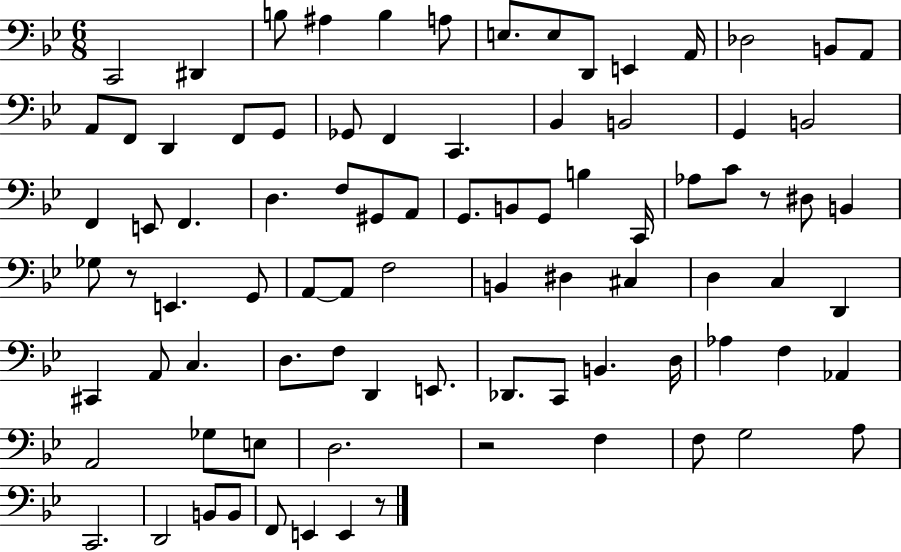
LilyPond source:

{
  \clef bass
  \numericTimeSignature
  \time 6/8
  \key bes \major
  c,2 dis,4 | b8 ais4 b4 a8 | e8. e8 d,8 e,4 a,16 | des2 b,8 a,8 | \break a,8 f,8 d,4 f,8 g,8 | ges,8 f,4 c,4. | bes,4 b,2 | g,4 b,2 | \break f,4 e,8 f,4. | d4. f8 gis,8 a,8 | g,8. b,8 g,8 b4 c,16 | aes8 c'8 r8 dis8 b,4 | \break ges8 r8 e,4. g,8 | a,8~ a,8 f2 | b,4 dis4 cis4 | d4 c4 d,4 | \break cis,4 a,8 c4. | d8. f8 d,4 e,8. | des,8. c,8 b,4. d16 | aes4 f4 aes,4 | \break a,2 ges8 e8 | d2. | r2 f4 | f8 g2 a8 | \break c,2. | d,2 b,8 b,8 | f,8 e,4 e,4 r8 | \bar "|."
}